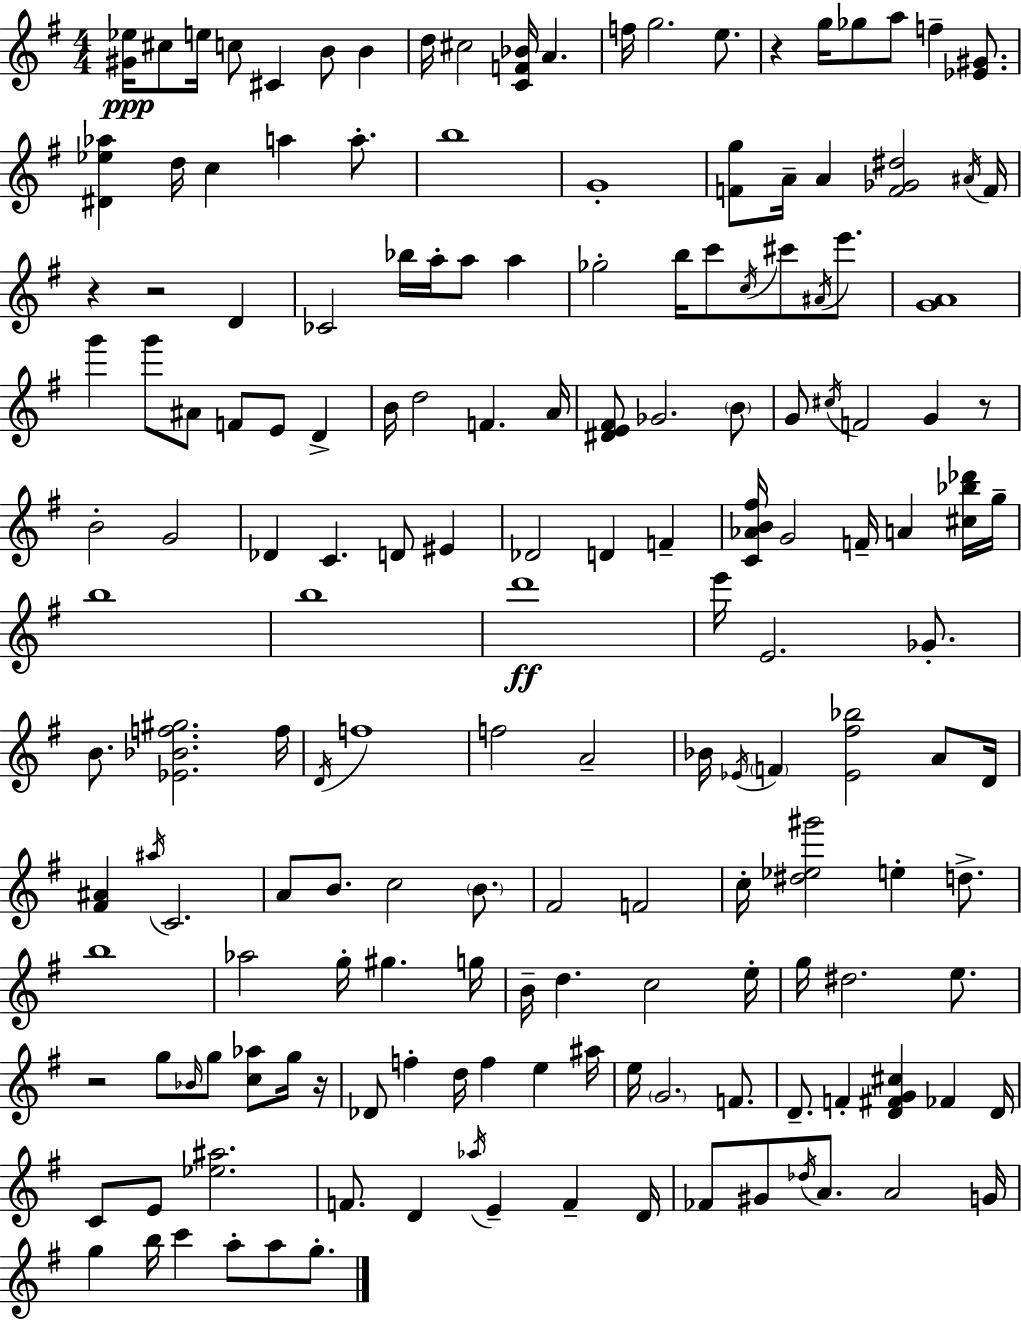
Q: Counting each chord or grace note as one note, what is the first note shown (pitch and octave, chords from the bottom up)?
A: [G#4,Eb5]